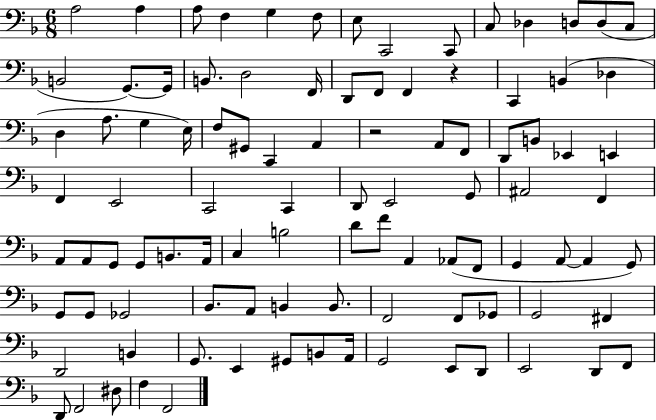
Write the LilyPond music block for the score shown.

{
  \clef bass
  \numericTimeSignature
  \time 6/8
  \key f \major
  a2 a4 | a8 f4 g4 f8 | e8 c,2 c,8 | c8 des4 d8 d8( c8 | \break b,2 g,8.~) g,16 | b,8. d2 f,16 | d,8 f,8 f,4 r4 | c,4 b,4( des4 | \break d4 a8. g4 e16) | f8 gis,8 c,4 a,4 | r2 a,8 f,8 | d,8 b,8 ees,4 e,4 | \break f,4 e,2 | c,2 c,4 | d,8 e,2 g,8 | ais,2 f,4 | \break a,8 a,8 g,8 g,8 b,8. a,16 | c4 b2 | d'8 f'8 a,4 aes,8( f,8 | g,4 a,8~ a,4 g,8) | \break g,8 g,8 ges,2 | bes,8. a,8 b,4 b,8. | f,2 f,8 ges,8 | g,2 fis,4 | \break d,2 b,4 | g,8. e,4 gis,8 b,8 a,16 | g,2 e,8 d,8 | e,2 d,8 f,8 | \break d,8 f,2 dis8 | f4 f,2 | \bar "|."
}